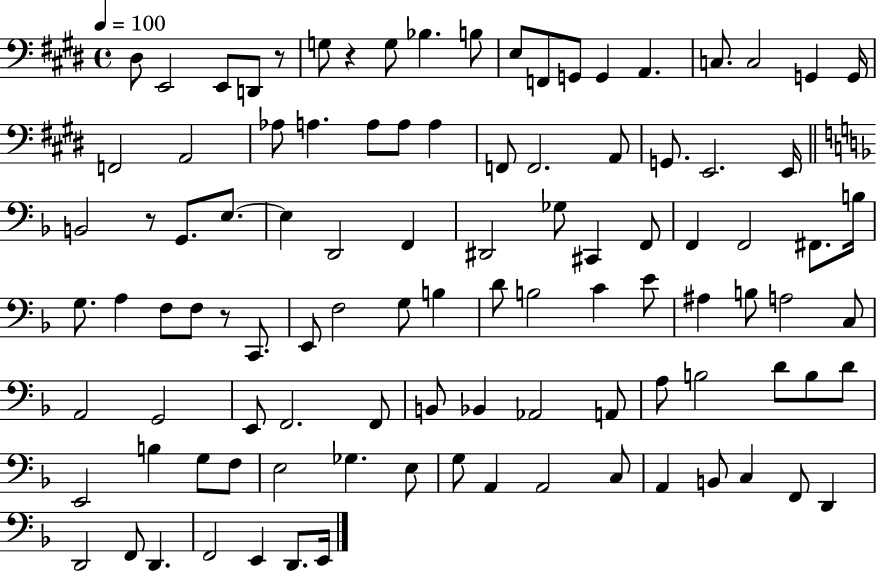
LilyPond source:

{
  \clef bass
  \time 4/4
  \defaultTimeSignature
  \key e \major
  \tempo 4 = 100
  dis8 e,2 e,8 d,8 r8 | g8 r4 g8 bes4. b8 | e8 f,8 g,8 g,4 a,4. | c8. c2 g,4 g,16 | \break f,2 a,2 | aes8 a4. a8 a8 a4 | f,8 f,2. a,8 | g,8. e,2. e,16 | \break \bar "||" \break \key d \minor b,2 r8 g,8. e8.~ | e4 d,2 f,4 | dis,2 ges8 cis,4 f,8 | f,4 f,2 fis,8. b16 | \break g8. a4 f8 f8 r8 c,8. | e,8 f2 g8 b4 | d'8 b2 c'4 e'8 | ais4 b8 a2 c8 | \break a,2 g,2 | e,8 f,2. f,8 | b,8 bes,4 aes,2 a,8 | a8 b2 d'8 b8 d'8 | \break e,2 b4 g8 f8 | e2 ges4. e8 | g8 a,4 a,2 c8 | a,4 b,8 c4 f,8 d,4 | \break d,2 f,8 d,4. | f,2 e,4 d,8. e,16 | \bar "|."
}